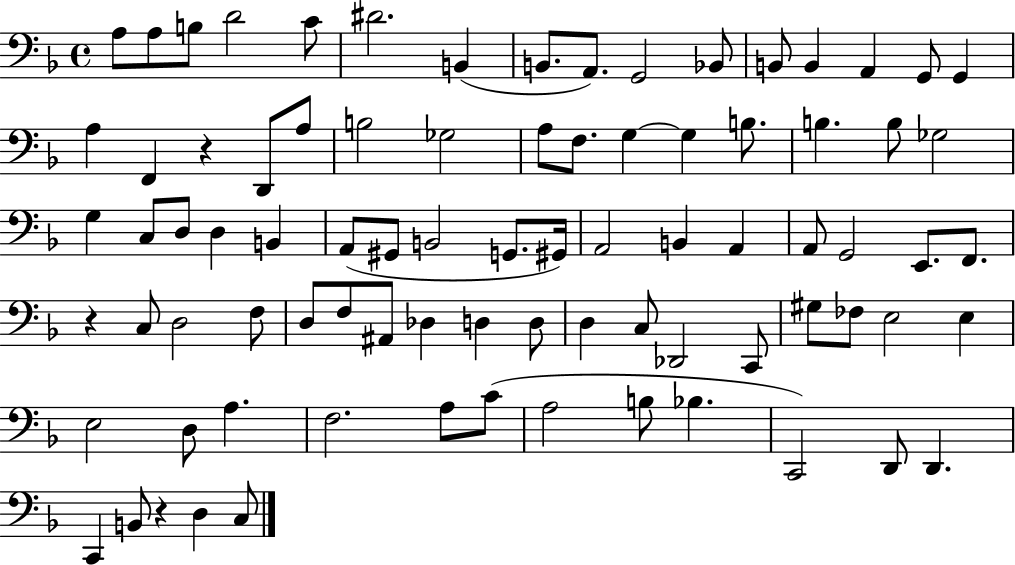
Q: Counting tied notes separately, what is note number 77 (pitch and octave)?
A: C2